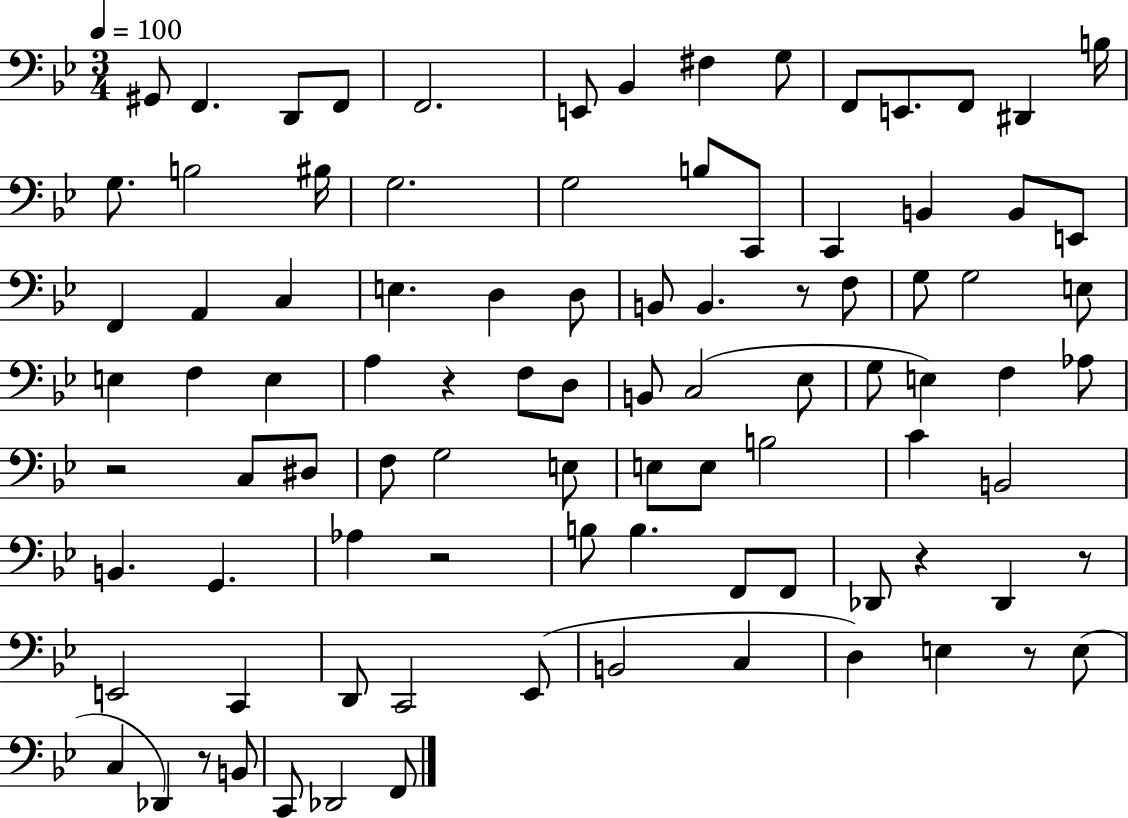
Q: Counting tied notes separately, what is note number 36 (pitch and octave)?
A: G3